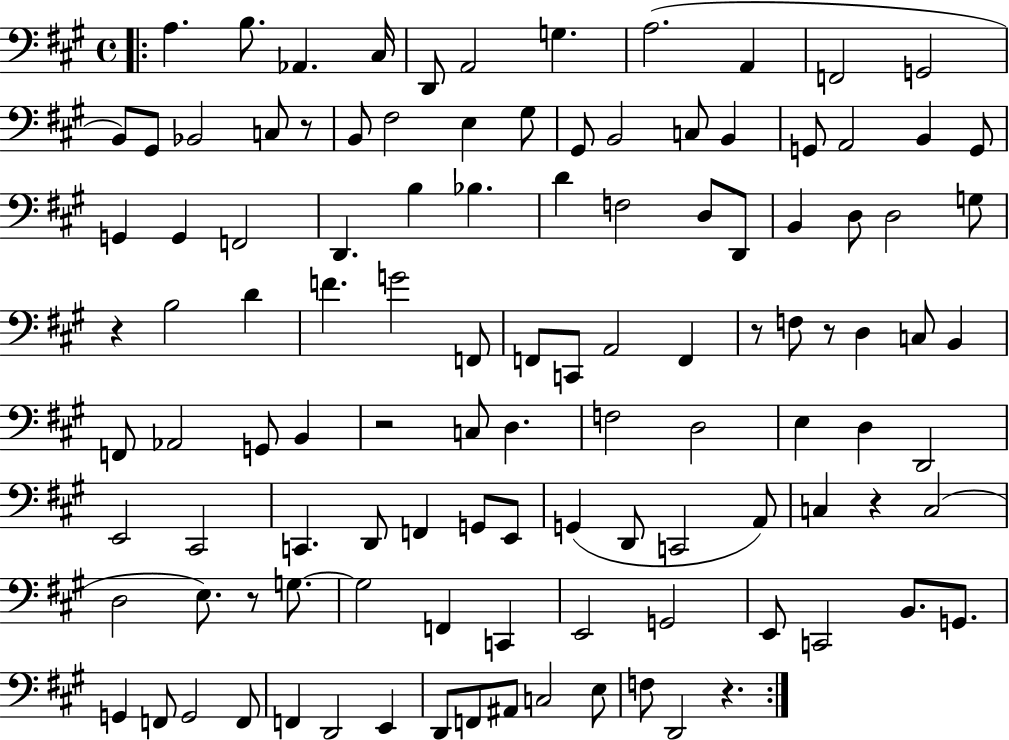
A3/q. B3/e. Ab2/q. C#3/s D2/e A2/h G3/q. A3/h. A2/q F2/h G2/h B2/e G#2/e Bb2/h C3/e R/e B2/e F#3/h E3/q G#3/e G#2/e B2/h C3/e B2/q G2/e A2/h B2/q G2/e G2/q G2/q F2/h D2/q. B3/q Bb3/q. D4/q F3/h D3/e D2/e B2/q D3/e D3/h G3/e R/q B3/h D4/q F4/q. G4/h F2/e F2/e C2/e A2/h F2/q R/e F3/e R/e D3/q C3/e B2/q F2/e Ab2/h G2/e B2/q R/h C3/e D3/q. F3/h D3/h E3/q D3/q D2/h E2/h C#2/h C2/q. D2/e F2/q G2/e E2/e G2/q D2/e C2/h A2/e C3/q R/q C3/h D3/h E3/e. R/e G3/e. G3/h F2/q C2/q E2/h G2/h E2/e C2/h B2/e. G2/e. G2/q F2/e G2/h F2/e F2/q D2/h E2/q D2/e F2/e A#2/e C3/h E3/e F3/e D2/h R/q.